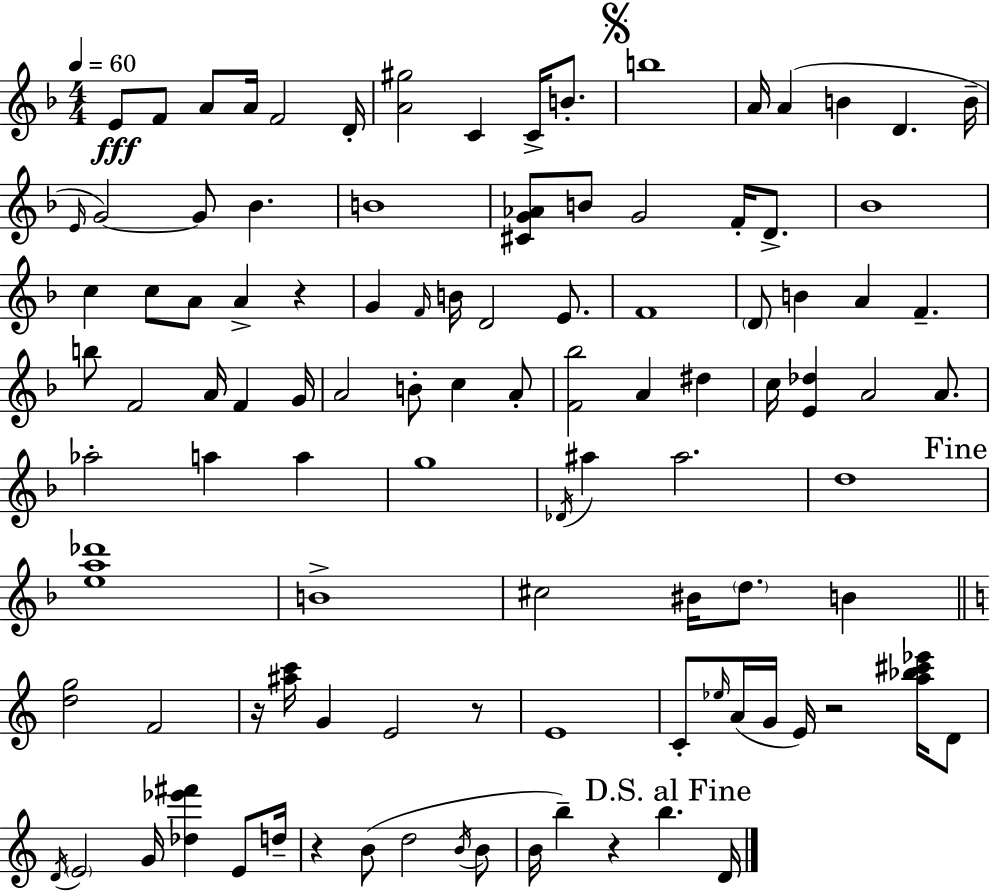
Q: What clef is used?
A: treble